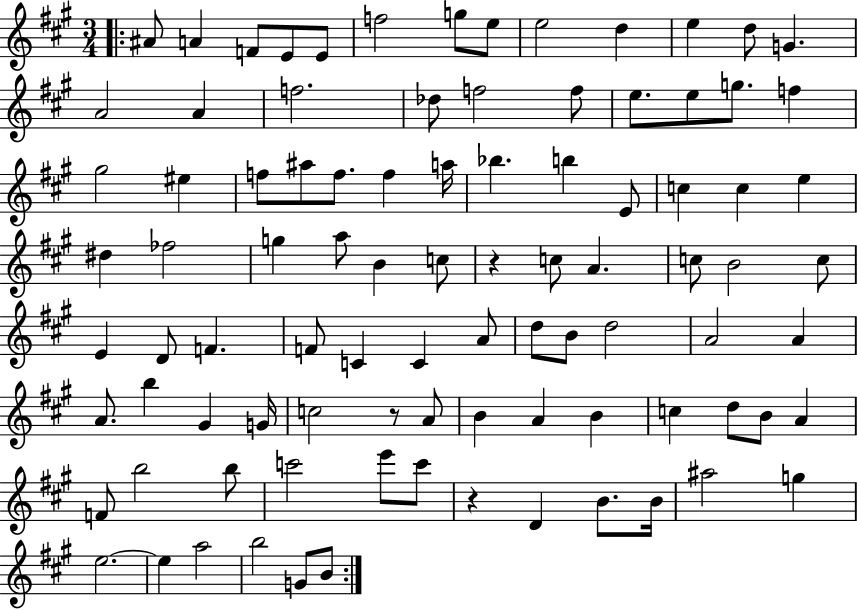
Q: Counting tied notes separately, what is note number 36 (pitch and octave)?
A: E5